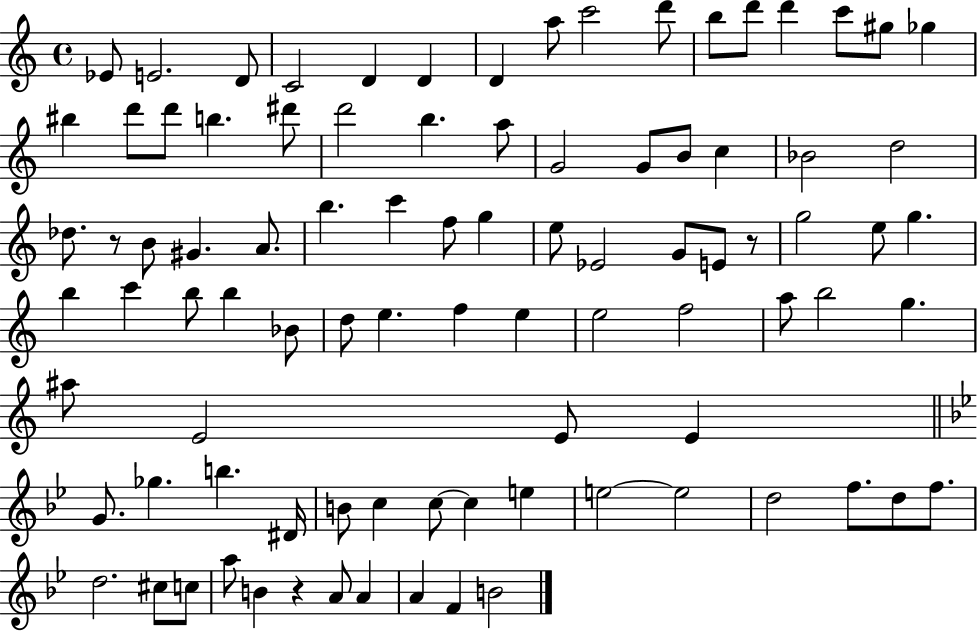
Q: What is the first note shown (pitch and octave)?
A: Eb4